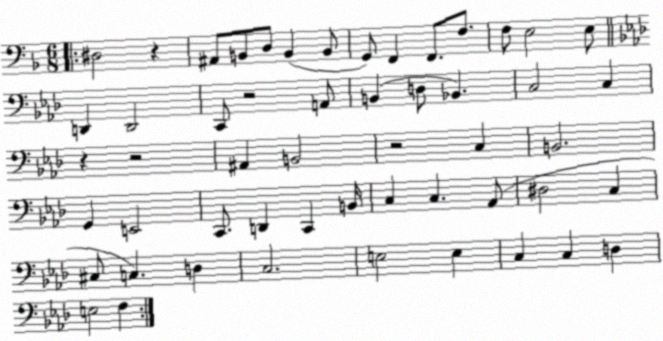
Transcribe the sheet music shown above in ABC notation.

X:1
T:
M:6/8
L:1/8
K:F clef=bass
|: ^D,4 z2 | ^A,, =B,, D, (=B,,2 =B,, | G,,) F,,2 F,,3/2 F,3/2 | F, E,4 E, ||
K:Fm clef=bass
=D,,2 =D,,4 | C,, z4 =A,, | (=B,,2 =D, _B,,3) | C,4 C,2 |
z2 z4 | ^A,,2 =B,,4 | z4 C,2 | =B,,6 |
G,,2 =E,,4 | C,,3/2 =D,,2 C,,2 =B,,/2 | C,2 C,3 (A,, | ^D,4 C,2 |
^C, =C,3) =D,2 | C,6 | =E,4 =E,2 | C,2 C,2 =D,2 |
=E,4 F,2 :|